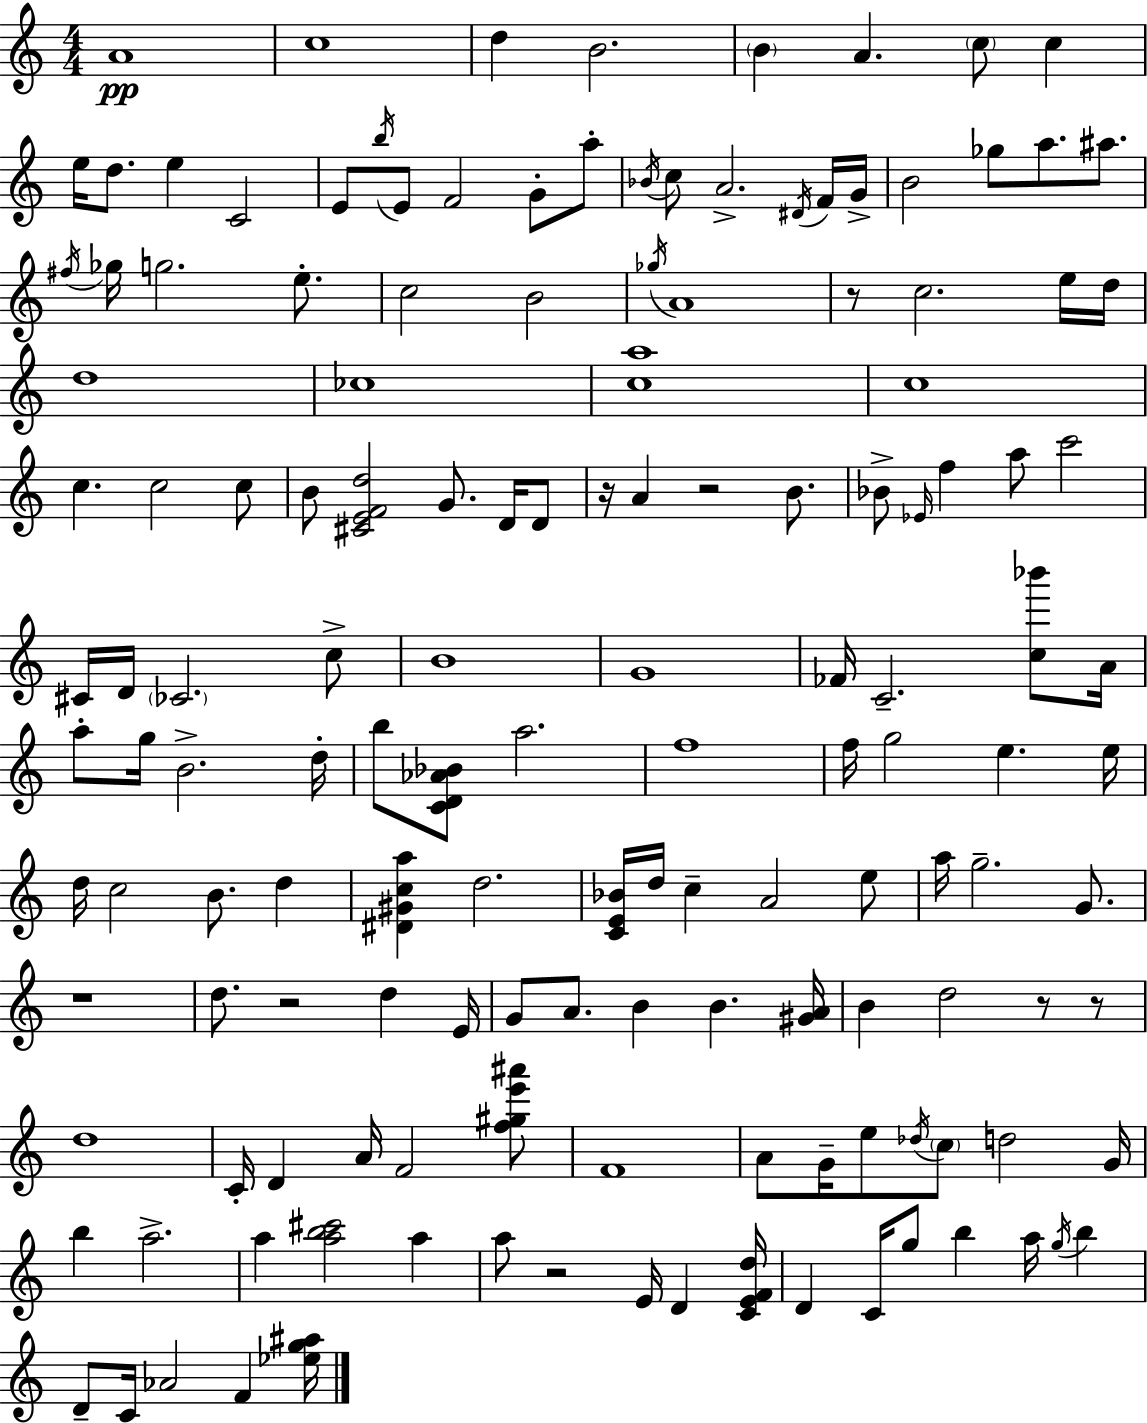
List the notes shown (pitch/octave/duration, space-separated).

A4/w C5/w D5/q B4/h. B4/q A4/q. C5/e C5/q E5/s D5/e. E5/q C4/h E4/e {B5/s} E4/e F4/h G4/e A5/e {Bb4/s} C5/e A4/h. {D#4/s} F4/s G4/s B4/h Gb5/e A5/e. A#5/e. {F#5/s} Gb5/s G5/h. E5/e. C5/h B4/h {Gb5/s} A4/w R/e C5/h. E5/s D5/s D5/w Cb5/w [C5,A5]/w C5/w C5/q. C5/h C5/e B4/e [C#4,E4,F4,D5]/h G4/e. D4/s D4/e R/s A4/q R/h B4/e. Bb4/e {Eb4/s} F5/q A5/e C6/h C#4/s D4/s Cb4/h. C5/e B4/w G4/w Fb4/s C4/h. [C5,Bb6]/e A4/s A5/e G5/s B4/h. D5/s B5/e [C4,D4,Ab4,Bb4]/e A5/h. F5/w F5/s G5/h E5/q. E5/s D5/s C5/h B4/e. D5/q [D#4,G#4,C5,A5]/q D5/h. [C4,E4,Bb4]/s D5/s C5/q A4/h E5/e A5/s G5/h. G4/e. R/w D5/e. R/h D5/q E4/s G4/e A4/e. B4/q B4/q. [G#4,A4]/s B4/q D5/h R/e R/e D5/w C4/s D4/q A4/s F4/h [F5,G#5,E6,A#6]/e F4/w A4/e G4/s E5/e {Db5/s} C5/e D5/h G4/s B5/q A5/h. A5/q [A5,B5,C#6]/h A5/q A5/e R/h E4/s D4/q [C4,E4,F4,D5]/s D4/q C4/s G5/e B5/q A5/s {G5/s} B5/q D4/e C4/s Ab4/h F4/q [Eb5,G5,A#5]/s